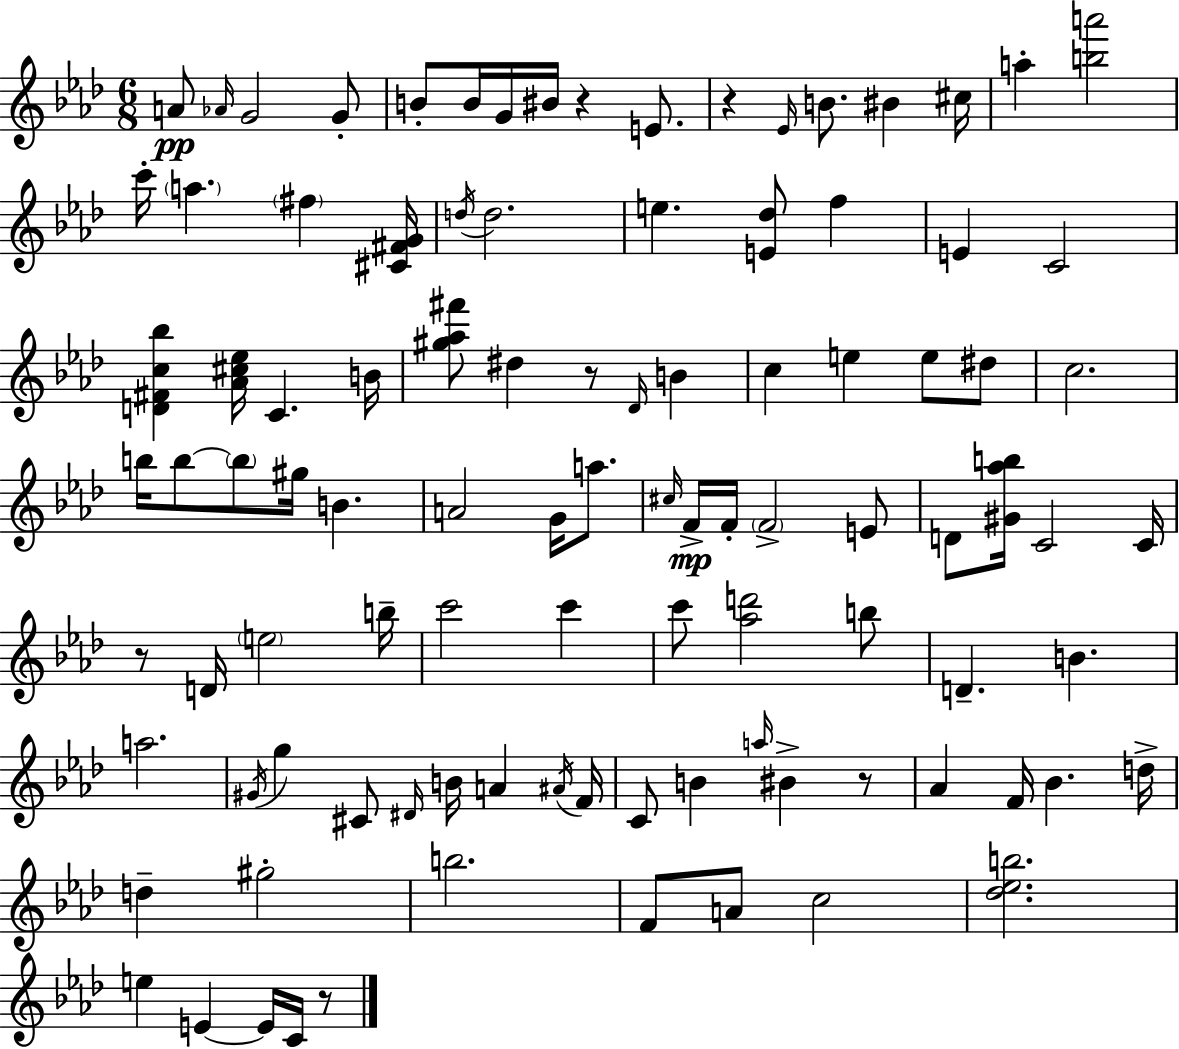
X:1
T:
M:6/8
L:1/8
K:Ab
!pp!=A {_A/2} G4 .G | .=B =B/2 G/2 ^B/2 z2 =E3/2 | z2 {E/2} =B3/2 ^B2 ^c/2 | .=a2 [=b=a']4 |
.c'/2 =a3 ^f2 [^C^FG]/2 | {/=d/2} =d6 | =e3 [=Ed] f2 | =E2 C4 |
[=D^Fcb]2 [A^ce]/2 =C3 =B/2 | [^ga^f'] ^d2 z {_D/2} =B2 | c2 =e2 =e ^d | c6 |
=b/2 =b- =b ^g/2 =B3 | =A4 G/2 =a3/2 | {^c/2} !mp!!accent!F/2 .F/2 !accent!F4 =E | =D [^Ga=b]/2 C4 C/2 |
z =D/2 =e4 !tenuto!=b/2 | c'4 c'2 | c' [a=d']4 =b | !tenuto!=D3 =B3 |
=a6 | {/^G/2} =g2 ^C {^D/2} =B/2 =A2 {/^A/2} F/2 | C =B2 {=a/2} !accent!^B2 z | A2 F/2 B3 !accent!=d/2 |
!tenuto!=d2 .^g4 | =b6 | F =A c4 | [de=b]6 |
=e2 =E2- =E/2 C/2 z |]